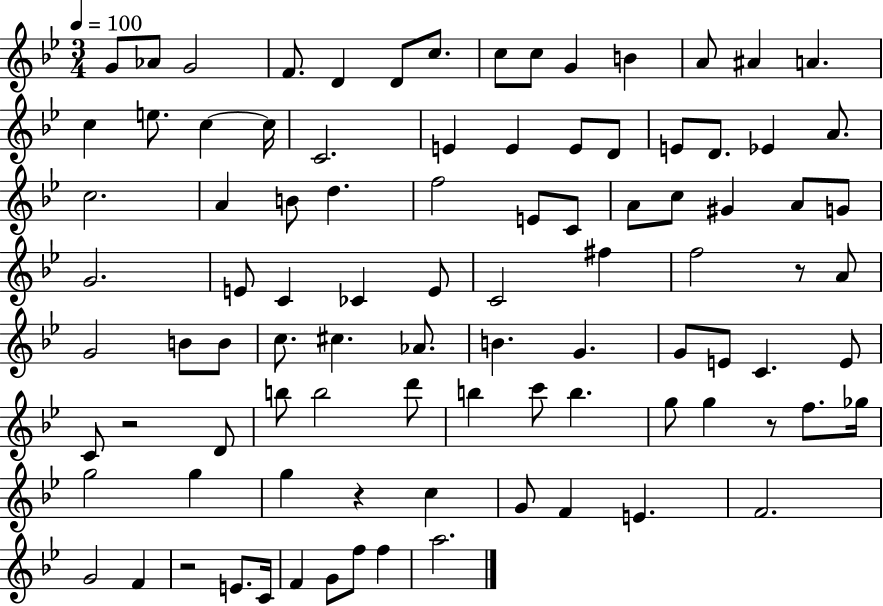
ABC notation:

X:1
T:
M:3/4
L:1/8
Q:1/4=100
K:Bb
G _A G4 | F3/2 D2 D c3/2 | c c G2 =B2 | A ^A2 =A3 |
c2 =e3/2 c2- c/2 | C6 | =E2 =E2 =E D | =E D3/2 _E2 A3/2 |
c6 | A2 =B d3 | f4 =E C | A c ^G2 A =G |
G6 | =E C2 _C2 =E | C4 ^f2 | f4 z A |
G4 =B =B | c3/2 ^c3 _A3/2 | =B3 G3 | G =E C3 =E |
C z4 D | =b =b4 d' | =b2 c' =b3 | g g2 z f3/2 _g/2 |
g4 g2 | g2 z2 c2 | G F2 =E3 | F6 |
G4 F2 | z4 =E3/2 C/2 | F2 G f f2 | a6 |]